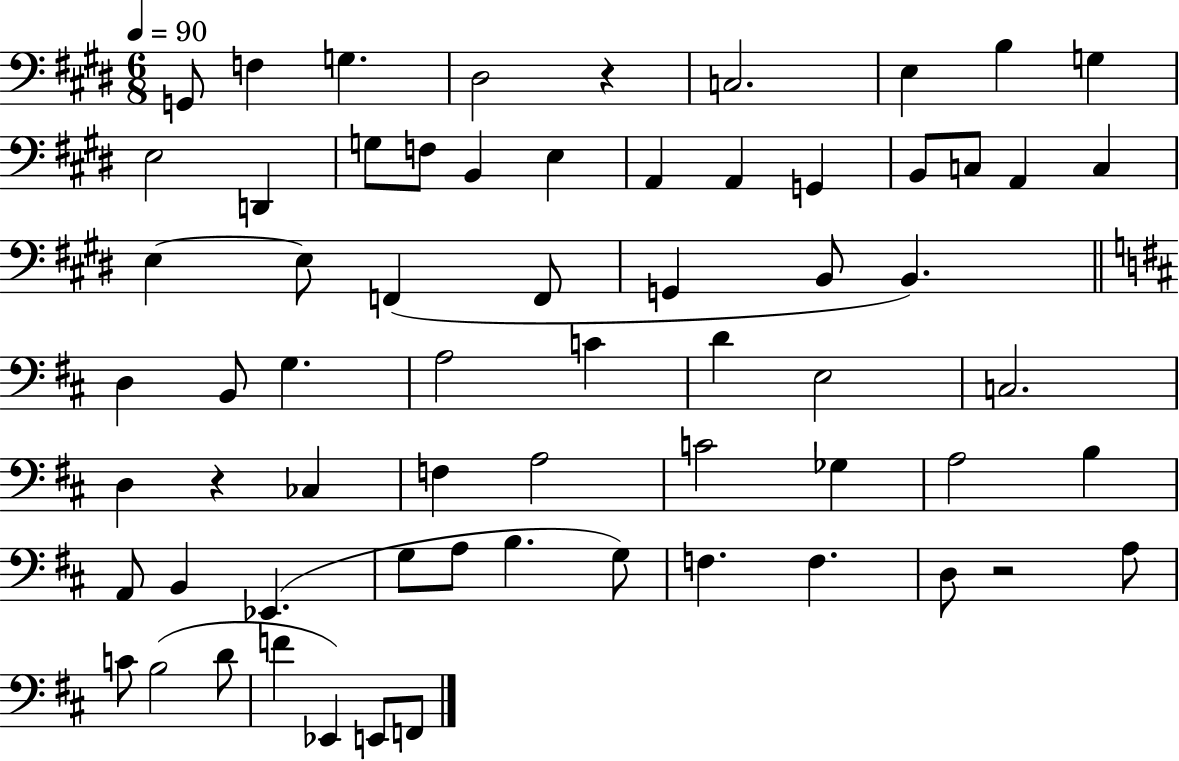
G2/e F3/q G3/q. D#3/h R/q C3/h. E3/q B3/q G3/q E3/h D2/q G3/e F3/e B2/q E3/q A2/q A2/q G2/q B2/e C3/e A2/q C3/q E3/q E3/e F2/q F2/e G2/q B2/e B2/q. D3/q B2/e G3/q. A3/h C4/q D4/q E3/h C3/h. D3/q R/q Cb3/q F3/q A3/h C4/h Gb3/q A3/h B3/q A2/e B2/q Eb2/q. G3/e A3/e B3/q. G3/e F3/q. F3/q. D3/e R/h A3/e C4/e B3/h D4/e F4/q Eb2/q E2/e F2/e